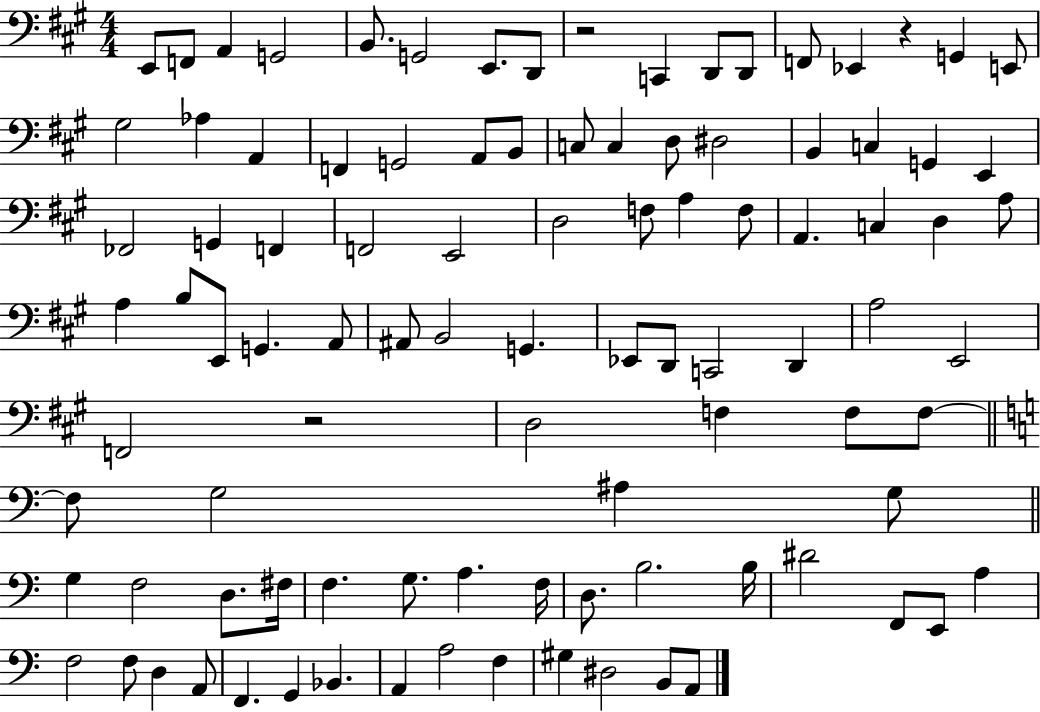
{
  \clef bass
  \numericTimeSignature
  \time 4/4
  \key a \major
  e,8 f,8 a,4 g,2 | b,8. g,2 e,8. d,8 | r2 c,4 d,8 d,8 | f,8 ees,4 r4 g,4 e,8 | \break gis2 aes4 a,4 | f,4 g,2 a,8 b,8 | c8 c4 d8 dis2 | b,4 c4 g,4 e,4 | \break fes,2 g,4 f,4 | f,2 e,2 | d2 f8 a4 f8 | a,4. c4 d4 a8 | \break a4 b8 e,8 g,4. a,8 | ais,8 b,2 g,4. | ees,8 d,8 c,2 d,4 | a2 e,2 | \break f,2 r2 | d2 f4 f8 f8~ | \bar "||" \break \key a \minor f8 g2 ais4 g8 | \bar "||" \break \key a \minor g4 f2 d8. fis16 | f4. g8. a4. f16 | d8. b2. b16 | dis'2 f,8 e,8 a4 | \break f2 f8 d4 a,8 | f,4. g,4 bes,4. | a,4 a2 f4 | gis4 dis2 b,8 a,8 | \break \bar "|."
}